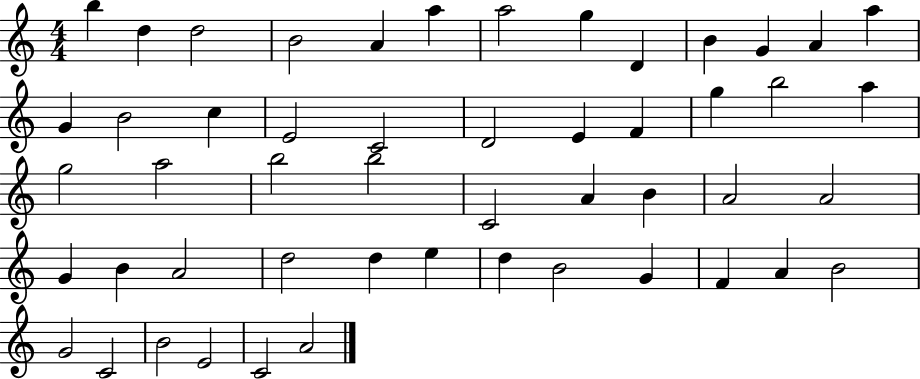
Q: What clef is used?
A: treble